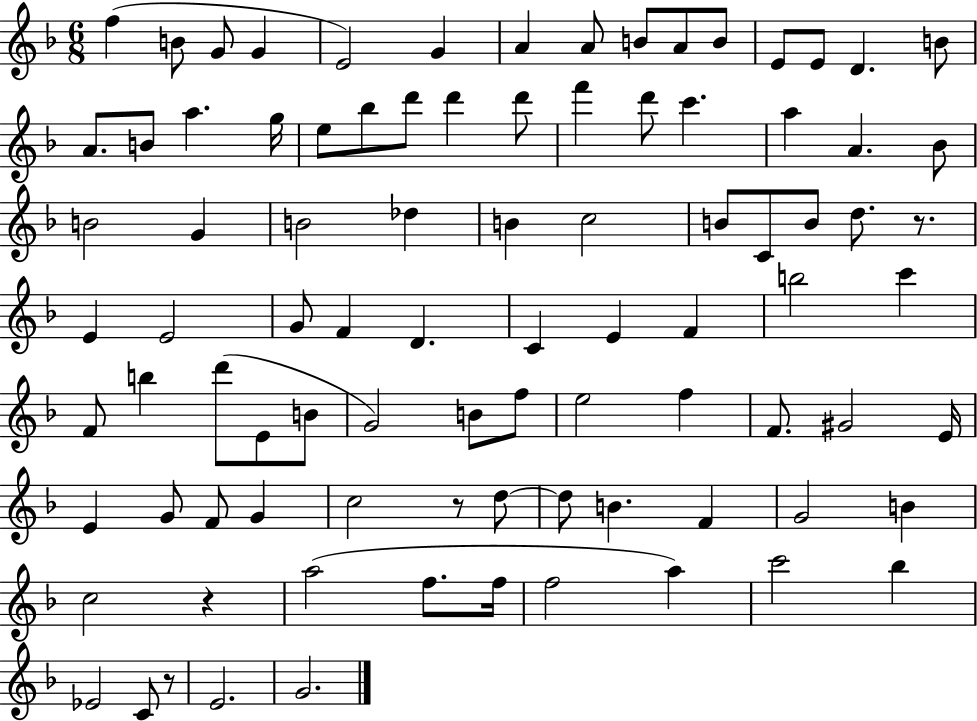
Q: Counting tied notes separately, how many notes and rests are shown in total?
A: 90